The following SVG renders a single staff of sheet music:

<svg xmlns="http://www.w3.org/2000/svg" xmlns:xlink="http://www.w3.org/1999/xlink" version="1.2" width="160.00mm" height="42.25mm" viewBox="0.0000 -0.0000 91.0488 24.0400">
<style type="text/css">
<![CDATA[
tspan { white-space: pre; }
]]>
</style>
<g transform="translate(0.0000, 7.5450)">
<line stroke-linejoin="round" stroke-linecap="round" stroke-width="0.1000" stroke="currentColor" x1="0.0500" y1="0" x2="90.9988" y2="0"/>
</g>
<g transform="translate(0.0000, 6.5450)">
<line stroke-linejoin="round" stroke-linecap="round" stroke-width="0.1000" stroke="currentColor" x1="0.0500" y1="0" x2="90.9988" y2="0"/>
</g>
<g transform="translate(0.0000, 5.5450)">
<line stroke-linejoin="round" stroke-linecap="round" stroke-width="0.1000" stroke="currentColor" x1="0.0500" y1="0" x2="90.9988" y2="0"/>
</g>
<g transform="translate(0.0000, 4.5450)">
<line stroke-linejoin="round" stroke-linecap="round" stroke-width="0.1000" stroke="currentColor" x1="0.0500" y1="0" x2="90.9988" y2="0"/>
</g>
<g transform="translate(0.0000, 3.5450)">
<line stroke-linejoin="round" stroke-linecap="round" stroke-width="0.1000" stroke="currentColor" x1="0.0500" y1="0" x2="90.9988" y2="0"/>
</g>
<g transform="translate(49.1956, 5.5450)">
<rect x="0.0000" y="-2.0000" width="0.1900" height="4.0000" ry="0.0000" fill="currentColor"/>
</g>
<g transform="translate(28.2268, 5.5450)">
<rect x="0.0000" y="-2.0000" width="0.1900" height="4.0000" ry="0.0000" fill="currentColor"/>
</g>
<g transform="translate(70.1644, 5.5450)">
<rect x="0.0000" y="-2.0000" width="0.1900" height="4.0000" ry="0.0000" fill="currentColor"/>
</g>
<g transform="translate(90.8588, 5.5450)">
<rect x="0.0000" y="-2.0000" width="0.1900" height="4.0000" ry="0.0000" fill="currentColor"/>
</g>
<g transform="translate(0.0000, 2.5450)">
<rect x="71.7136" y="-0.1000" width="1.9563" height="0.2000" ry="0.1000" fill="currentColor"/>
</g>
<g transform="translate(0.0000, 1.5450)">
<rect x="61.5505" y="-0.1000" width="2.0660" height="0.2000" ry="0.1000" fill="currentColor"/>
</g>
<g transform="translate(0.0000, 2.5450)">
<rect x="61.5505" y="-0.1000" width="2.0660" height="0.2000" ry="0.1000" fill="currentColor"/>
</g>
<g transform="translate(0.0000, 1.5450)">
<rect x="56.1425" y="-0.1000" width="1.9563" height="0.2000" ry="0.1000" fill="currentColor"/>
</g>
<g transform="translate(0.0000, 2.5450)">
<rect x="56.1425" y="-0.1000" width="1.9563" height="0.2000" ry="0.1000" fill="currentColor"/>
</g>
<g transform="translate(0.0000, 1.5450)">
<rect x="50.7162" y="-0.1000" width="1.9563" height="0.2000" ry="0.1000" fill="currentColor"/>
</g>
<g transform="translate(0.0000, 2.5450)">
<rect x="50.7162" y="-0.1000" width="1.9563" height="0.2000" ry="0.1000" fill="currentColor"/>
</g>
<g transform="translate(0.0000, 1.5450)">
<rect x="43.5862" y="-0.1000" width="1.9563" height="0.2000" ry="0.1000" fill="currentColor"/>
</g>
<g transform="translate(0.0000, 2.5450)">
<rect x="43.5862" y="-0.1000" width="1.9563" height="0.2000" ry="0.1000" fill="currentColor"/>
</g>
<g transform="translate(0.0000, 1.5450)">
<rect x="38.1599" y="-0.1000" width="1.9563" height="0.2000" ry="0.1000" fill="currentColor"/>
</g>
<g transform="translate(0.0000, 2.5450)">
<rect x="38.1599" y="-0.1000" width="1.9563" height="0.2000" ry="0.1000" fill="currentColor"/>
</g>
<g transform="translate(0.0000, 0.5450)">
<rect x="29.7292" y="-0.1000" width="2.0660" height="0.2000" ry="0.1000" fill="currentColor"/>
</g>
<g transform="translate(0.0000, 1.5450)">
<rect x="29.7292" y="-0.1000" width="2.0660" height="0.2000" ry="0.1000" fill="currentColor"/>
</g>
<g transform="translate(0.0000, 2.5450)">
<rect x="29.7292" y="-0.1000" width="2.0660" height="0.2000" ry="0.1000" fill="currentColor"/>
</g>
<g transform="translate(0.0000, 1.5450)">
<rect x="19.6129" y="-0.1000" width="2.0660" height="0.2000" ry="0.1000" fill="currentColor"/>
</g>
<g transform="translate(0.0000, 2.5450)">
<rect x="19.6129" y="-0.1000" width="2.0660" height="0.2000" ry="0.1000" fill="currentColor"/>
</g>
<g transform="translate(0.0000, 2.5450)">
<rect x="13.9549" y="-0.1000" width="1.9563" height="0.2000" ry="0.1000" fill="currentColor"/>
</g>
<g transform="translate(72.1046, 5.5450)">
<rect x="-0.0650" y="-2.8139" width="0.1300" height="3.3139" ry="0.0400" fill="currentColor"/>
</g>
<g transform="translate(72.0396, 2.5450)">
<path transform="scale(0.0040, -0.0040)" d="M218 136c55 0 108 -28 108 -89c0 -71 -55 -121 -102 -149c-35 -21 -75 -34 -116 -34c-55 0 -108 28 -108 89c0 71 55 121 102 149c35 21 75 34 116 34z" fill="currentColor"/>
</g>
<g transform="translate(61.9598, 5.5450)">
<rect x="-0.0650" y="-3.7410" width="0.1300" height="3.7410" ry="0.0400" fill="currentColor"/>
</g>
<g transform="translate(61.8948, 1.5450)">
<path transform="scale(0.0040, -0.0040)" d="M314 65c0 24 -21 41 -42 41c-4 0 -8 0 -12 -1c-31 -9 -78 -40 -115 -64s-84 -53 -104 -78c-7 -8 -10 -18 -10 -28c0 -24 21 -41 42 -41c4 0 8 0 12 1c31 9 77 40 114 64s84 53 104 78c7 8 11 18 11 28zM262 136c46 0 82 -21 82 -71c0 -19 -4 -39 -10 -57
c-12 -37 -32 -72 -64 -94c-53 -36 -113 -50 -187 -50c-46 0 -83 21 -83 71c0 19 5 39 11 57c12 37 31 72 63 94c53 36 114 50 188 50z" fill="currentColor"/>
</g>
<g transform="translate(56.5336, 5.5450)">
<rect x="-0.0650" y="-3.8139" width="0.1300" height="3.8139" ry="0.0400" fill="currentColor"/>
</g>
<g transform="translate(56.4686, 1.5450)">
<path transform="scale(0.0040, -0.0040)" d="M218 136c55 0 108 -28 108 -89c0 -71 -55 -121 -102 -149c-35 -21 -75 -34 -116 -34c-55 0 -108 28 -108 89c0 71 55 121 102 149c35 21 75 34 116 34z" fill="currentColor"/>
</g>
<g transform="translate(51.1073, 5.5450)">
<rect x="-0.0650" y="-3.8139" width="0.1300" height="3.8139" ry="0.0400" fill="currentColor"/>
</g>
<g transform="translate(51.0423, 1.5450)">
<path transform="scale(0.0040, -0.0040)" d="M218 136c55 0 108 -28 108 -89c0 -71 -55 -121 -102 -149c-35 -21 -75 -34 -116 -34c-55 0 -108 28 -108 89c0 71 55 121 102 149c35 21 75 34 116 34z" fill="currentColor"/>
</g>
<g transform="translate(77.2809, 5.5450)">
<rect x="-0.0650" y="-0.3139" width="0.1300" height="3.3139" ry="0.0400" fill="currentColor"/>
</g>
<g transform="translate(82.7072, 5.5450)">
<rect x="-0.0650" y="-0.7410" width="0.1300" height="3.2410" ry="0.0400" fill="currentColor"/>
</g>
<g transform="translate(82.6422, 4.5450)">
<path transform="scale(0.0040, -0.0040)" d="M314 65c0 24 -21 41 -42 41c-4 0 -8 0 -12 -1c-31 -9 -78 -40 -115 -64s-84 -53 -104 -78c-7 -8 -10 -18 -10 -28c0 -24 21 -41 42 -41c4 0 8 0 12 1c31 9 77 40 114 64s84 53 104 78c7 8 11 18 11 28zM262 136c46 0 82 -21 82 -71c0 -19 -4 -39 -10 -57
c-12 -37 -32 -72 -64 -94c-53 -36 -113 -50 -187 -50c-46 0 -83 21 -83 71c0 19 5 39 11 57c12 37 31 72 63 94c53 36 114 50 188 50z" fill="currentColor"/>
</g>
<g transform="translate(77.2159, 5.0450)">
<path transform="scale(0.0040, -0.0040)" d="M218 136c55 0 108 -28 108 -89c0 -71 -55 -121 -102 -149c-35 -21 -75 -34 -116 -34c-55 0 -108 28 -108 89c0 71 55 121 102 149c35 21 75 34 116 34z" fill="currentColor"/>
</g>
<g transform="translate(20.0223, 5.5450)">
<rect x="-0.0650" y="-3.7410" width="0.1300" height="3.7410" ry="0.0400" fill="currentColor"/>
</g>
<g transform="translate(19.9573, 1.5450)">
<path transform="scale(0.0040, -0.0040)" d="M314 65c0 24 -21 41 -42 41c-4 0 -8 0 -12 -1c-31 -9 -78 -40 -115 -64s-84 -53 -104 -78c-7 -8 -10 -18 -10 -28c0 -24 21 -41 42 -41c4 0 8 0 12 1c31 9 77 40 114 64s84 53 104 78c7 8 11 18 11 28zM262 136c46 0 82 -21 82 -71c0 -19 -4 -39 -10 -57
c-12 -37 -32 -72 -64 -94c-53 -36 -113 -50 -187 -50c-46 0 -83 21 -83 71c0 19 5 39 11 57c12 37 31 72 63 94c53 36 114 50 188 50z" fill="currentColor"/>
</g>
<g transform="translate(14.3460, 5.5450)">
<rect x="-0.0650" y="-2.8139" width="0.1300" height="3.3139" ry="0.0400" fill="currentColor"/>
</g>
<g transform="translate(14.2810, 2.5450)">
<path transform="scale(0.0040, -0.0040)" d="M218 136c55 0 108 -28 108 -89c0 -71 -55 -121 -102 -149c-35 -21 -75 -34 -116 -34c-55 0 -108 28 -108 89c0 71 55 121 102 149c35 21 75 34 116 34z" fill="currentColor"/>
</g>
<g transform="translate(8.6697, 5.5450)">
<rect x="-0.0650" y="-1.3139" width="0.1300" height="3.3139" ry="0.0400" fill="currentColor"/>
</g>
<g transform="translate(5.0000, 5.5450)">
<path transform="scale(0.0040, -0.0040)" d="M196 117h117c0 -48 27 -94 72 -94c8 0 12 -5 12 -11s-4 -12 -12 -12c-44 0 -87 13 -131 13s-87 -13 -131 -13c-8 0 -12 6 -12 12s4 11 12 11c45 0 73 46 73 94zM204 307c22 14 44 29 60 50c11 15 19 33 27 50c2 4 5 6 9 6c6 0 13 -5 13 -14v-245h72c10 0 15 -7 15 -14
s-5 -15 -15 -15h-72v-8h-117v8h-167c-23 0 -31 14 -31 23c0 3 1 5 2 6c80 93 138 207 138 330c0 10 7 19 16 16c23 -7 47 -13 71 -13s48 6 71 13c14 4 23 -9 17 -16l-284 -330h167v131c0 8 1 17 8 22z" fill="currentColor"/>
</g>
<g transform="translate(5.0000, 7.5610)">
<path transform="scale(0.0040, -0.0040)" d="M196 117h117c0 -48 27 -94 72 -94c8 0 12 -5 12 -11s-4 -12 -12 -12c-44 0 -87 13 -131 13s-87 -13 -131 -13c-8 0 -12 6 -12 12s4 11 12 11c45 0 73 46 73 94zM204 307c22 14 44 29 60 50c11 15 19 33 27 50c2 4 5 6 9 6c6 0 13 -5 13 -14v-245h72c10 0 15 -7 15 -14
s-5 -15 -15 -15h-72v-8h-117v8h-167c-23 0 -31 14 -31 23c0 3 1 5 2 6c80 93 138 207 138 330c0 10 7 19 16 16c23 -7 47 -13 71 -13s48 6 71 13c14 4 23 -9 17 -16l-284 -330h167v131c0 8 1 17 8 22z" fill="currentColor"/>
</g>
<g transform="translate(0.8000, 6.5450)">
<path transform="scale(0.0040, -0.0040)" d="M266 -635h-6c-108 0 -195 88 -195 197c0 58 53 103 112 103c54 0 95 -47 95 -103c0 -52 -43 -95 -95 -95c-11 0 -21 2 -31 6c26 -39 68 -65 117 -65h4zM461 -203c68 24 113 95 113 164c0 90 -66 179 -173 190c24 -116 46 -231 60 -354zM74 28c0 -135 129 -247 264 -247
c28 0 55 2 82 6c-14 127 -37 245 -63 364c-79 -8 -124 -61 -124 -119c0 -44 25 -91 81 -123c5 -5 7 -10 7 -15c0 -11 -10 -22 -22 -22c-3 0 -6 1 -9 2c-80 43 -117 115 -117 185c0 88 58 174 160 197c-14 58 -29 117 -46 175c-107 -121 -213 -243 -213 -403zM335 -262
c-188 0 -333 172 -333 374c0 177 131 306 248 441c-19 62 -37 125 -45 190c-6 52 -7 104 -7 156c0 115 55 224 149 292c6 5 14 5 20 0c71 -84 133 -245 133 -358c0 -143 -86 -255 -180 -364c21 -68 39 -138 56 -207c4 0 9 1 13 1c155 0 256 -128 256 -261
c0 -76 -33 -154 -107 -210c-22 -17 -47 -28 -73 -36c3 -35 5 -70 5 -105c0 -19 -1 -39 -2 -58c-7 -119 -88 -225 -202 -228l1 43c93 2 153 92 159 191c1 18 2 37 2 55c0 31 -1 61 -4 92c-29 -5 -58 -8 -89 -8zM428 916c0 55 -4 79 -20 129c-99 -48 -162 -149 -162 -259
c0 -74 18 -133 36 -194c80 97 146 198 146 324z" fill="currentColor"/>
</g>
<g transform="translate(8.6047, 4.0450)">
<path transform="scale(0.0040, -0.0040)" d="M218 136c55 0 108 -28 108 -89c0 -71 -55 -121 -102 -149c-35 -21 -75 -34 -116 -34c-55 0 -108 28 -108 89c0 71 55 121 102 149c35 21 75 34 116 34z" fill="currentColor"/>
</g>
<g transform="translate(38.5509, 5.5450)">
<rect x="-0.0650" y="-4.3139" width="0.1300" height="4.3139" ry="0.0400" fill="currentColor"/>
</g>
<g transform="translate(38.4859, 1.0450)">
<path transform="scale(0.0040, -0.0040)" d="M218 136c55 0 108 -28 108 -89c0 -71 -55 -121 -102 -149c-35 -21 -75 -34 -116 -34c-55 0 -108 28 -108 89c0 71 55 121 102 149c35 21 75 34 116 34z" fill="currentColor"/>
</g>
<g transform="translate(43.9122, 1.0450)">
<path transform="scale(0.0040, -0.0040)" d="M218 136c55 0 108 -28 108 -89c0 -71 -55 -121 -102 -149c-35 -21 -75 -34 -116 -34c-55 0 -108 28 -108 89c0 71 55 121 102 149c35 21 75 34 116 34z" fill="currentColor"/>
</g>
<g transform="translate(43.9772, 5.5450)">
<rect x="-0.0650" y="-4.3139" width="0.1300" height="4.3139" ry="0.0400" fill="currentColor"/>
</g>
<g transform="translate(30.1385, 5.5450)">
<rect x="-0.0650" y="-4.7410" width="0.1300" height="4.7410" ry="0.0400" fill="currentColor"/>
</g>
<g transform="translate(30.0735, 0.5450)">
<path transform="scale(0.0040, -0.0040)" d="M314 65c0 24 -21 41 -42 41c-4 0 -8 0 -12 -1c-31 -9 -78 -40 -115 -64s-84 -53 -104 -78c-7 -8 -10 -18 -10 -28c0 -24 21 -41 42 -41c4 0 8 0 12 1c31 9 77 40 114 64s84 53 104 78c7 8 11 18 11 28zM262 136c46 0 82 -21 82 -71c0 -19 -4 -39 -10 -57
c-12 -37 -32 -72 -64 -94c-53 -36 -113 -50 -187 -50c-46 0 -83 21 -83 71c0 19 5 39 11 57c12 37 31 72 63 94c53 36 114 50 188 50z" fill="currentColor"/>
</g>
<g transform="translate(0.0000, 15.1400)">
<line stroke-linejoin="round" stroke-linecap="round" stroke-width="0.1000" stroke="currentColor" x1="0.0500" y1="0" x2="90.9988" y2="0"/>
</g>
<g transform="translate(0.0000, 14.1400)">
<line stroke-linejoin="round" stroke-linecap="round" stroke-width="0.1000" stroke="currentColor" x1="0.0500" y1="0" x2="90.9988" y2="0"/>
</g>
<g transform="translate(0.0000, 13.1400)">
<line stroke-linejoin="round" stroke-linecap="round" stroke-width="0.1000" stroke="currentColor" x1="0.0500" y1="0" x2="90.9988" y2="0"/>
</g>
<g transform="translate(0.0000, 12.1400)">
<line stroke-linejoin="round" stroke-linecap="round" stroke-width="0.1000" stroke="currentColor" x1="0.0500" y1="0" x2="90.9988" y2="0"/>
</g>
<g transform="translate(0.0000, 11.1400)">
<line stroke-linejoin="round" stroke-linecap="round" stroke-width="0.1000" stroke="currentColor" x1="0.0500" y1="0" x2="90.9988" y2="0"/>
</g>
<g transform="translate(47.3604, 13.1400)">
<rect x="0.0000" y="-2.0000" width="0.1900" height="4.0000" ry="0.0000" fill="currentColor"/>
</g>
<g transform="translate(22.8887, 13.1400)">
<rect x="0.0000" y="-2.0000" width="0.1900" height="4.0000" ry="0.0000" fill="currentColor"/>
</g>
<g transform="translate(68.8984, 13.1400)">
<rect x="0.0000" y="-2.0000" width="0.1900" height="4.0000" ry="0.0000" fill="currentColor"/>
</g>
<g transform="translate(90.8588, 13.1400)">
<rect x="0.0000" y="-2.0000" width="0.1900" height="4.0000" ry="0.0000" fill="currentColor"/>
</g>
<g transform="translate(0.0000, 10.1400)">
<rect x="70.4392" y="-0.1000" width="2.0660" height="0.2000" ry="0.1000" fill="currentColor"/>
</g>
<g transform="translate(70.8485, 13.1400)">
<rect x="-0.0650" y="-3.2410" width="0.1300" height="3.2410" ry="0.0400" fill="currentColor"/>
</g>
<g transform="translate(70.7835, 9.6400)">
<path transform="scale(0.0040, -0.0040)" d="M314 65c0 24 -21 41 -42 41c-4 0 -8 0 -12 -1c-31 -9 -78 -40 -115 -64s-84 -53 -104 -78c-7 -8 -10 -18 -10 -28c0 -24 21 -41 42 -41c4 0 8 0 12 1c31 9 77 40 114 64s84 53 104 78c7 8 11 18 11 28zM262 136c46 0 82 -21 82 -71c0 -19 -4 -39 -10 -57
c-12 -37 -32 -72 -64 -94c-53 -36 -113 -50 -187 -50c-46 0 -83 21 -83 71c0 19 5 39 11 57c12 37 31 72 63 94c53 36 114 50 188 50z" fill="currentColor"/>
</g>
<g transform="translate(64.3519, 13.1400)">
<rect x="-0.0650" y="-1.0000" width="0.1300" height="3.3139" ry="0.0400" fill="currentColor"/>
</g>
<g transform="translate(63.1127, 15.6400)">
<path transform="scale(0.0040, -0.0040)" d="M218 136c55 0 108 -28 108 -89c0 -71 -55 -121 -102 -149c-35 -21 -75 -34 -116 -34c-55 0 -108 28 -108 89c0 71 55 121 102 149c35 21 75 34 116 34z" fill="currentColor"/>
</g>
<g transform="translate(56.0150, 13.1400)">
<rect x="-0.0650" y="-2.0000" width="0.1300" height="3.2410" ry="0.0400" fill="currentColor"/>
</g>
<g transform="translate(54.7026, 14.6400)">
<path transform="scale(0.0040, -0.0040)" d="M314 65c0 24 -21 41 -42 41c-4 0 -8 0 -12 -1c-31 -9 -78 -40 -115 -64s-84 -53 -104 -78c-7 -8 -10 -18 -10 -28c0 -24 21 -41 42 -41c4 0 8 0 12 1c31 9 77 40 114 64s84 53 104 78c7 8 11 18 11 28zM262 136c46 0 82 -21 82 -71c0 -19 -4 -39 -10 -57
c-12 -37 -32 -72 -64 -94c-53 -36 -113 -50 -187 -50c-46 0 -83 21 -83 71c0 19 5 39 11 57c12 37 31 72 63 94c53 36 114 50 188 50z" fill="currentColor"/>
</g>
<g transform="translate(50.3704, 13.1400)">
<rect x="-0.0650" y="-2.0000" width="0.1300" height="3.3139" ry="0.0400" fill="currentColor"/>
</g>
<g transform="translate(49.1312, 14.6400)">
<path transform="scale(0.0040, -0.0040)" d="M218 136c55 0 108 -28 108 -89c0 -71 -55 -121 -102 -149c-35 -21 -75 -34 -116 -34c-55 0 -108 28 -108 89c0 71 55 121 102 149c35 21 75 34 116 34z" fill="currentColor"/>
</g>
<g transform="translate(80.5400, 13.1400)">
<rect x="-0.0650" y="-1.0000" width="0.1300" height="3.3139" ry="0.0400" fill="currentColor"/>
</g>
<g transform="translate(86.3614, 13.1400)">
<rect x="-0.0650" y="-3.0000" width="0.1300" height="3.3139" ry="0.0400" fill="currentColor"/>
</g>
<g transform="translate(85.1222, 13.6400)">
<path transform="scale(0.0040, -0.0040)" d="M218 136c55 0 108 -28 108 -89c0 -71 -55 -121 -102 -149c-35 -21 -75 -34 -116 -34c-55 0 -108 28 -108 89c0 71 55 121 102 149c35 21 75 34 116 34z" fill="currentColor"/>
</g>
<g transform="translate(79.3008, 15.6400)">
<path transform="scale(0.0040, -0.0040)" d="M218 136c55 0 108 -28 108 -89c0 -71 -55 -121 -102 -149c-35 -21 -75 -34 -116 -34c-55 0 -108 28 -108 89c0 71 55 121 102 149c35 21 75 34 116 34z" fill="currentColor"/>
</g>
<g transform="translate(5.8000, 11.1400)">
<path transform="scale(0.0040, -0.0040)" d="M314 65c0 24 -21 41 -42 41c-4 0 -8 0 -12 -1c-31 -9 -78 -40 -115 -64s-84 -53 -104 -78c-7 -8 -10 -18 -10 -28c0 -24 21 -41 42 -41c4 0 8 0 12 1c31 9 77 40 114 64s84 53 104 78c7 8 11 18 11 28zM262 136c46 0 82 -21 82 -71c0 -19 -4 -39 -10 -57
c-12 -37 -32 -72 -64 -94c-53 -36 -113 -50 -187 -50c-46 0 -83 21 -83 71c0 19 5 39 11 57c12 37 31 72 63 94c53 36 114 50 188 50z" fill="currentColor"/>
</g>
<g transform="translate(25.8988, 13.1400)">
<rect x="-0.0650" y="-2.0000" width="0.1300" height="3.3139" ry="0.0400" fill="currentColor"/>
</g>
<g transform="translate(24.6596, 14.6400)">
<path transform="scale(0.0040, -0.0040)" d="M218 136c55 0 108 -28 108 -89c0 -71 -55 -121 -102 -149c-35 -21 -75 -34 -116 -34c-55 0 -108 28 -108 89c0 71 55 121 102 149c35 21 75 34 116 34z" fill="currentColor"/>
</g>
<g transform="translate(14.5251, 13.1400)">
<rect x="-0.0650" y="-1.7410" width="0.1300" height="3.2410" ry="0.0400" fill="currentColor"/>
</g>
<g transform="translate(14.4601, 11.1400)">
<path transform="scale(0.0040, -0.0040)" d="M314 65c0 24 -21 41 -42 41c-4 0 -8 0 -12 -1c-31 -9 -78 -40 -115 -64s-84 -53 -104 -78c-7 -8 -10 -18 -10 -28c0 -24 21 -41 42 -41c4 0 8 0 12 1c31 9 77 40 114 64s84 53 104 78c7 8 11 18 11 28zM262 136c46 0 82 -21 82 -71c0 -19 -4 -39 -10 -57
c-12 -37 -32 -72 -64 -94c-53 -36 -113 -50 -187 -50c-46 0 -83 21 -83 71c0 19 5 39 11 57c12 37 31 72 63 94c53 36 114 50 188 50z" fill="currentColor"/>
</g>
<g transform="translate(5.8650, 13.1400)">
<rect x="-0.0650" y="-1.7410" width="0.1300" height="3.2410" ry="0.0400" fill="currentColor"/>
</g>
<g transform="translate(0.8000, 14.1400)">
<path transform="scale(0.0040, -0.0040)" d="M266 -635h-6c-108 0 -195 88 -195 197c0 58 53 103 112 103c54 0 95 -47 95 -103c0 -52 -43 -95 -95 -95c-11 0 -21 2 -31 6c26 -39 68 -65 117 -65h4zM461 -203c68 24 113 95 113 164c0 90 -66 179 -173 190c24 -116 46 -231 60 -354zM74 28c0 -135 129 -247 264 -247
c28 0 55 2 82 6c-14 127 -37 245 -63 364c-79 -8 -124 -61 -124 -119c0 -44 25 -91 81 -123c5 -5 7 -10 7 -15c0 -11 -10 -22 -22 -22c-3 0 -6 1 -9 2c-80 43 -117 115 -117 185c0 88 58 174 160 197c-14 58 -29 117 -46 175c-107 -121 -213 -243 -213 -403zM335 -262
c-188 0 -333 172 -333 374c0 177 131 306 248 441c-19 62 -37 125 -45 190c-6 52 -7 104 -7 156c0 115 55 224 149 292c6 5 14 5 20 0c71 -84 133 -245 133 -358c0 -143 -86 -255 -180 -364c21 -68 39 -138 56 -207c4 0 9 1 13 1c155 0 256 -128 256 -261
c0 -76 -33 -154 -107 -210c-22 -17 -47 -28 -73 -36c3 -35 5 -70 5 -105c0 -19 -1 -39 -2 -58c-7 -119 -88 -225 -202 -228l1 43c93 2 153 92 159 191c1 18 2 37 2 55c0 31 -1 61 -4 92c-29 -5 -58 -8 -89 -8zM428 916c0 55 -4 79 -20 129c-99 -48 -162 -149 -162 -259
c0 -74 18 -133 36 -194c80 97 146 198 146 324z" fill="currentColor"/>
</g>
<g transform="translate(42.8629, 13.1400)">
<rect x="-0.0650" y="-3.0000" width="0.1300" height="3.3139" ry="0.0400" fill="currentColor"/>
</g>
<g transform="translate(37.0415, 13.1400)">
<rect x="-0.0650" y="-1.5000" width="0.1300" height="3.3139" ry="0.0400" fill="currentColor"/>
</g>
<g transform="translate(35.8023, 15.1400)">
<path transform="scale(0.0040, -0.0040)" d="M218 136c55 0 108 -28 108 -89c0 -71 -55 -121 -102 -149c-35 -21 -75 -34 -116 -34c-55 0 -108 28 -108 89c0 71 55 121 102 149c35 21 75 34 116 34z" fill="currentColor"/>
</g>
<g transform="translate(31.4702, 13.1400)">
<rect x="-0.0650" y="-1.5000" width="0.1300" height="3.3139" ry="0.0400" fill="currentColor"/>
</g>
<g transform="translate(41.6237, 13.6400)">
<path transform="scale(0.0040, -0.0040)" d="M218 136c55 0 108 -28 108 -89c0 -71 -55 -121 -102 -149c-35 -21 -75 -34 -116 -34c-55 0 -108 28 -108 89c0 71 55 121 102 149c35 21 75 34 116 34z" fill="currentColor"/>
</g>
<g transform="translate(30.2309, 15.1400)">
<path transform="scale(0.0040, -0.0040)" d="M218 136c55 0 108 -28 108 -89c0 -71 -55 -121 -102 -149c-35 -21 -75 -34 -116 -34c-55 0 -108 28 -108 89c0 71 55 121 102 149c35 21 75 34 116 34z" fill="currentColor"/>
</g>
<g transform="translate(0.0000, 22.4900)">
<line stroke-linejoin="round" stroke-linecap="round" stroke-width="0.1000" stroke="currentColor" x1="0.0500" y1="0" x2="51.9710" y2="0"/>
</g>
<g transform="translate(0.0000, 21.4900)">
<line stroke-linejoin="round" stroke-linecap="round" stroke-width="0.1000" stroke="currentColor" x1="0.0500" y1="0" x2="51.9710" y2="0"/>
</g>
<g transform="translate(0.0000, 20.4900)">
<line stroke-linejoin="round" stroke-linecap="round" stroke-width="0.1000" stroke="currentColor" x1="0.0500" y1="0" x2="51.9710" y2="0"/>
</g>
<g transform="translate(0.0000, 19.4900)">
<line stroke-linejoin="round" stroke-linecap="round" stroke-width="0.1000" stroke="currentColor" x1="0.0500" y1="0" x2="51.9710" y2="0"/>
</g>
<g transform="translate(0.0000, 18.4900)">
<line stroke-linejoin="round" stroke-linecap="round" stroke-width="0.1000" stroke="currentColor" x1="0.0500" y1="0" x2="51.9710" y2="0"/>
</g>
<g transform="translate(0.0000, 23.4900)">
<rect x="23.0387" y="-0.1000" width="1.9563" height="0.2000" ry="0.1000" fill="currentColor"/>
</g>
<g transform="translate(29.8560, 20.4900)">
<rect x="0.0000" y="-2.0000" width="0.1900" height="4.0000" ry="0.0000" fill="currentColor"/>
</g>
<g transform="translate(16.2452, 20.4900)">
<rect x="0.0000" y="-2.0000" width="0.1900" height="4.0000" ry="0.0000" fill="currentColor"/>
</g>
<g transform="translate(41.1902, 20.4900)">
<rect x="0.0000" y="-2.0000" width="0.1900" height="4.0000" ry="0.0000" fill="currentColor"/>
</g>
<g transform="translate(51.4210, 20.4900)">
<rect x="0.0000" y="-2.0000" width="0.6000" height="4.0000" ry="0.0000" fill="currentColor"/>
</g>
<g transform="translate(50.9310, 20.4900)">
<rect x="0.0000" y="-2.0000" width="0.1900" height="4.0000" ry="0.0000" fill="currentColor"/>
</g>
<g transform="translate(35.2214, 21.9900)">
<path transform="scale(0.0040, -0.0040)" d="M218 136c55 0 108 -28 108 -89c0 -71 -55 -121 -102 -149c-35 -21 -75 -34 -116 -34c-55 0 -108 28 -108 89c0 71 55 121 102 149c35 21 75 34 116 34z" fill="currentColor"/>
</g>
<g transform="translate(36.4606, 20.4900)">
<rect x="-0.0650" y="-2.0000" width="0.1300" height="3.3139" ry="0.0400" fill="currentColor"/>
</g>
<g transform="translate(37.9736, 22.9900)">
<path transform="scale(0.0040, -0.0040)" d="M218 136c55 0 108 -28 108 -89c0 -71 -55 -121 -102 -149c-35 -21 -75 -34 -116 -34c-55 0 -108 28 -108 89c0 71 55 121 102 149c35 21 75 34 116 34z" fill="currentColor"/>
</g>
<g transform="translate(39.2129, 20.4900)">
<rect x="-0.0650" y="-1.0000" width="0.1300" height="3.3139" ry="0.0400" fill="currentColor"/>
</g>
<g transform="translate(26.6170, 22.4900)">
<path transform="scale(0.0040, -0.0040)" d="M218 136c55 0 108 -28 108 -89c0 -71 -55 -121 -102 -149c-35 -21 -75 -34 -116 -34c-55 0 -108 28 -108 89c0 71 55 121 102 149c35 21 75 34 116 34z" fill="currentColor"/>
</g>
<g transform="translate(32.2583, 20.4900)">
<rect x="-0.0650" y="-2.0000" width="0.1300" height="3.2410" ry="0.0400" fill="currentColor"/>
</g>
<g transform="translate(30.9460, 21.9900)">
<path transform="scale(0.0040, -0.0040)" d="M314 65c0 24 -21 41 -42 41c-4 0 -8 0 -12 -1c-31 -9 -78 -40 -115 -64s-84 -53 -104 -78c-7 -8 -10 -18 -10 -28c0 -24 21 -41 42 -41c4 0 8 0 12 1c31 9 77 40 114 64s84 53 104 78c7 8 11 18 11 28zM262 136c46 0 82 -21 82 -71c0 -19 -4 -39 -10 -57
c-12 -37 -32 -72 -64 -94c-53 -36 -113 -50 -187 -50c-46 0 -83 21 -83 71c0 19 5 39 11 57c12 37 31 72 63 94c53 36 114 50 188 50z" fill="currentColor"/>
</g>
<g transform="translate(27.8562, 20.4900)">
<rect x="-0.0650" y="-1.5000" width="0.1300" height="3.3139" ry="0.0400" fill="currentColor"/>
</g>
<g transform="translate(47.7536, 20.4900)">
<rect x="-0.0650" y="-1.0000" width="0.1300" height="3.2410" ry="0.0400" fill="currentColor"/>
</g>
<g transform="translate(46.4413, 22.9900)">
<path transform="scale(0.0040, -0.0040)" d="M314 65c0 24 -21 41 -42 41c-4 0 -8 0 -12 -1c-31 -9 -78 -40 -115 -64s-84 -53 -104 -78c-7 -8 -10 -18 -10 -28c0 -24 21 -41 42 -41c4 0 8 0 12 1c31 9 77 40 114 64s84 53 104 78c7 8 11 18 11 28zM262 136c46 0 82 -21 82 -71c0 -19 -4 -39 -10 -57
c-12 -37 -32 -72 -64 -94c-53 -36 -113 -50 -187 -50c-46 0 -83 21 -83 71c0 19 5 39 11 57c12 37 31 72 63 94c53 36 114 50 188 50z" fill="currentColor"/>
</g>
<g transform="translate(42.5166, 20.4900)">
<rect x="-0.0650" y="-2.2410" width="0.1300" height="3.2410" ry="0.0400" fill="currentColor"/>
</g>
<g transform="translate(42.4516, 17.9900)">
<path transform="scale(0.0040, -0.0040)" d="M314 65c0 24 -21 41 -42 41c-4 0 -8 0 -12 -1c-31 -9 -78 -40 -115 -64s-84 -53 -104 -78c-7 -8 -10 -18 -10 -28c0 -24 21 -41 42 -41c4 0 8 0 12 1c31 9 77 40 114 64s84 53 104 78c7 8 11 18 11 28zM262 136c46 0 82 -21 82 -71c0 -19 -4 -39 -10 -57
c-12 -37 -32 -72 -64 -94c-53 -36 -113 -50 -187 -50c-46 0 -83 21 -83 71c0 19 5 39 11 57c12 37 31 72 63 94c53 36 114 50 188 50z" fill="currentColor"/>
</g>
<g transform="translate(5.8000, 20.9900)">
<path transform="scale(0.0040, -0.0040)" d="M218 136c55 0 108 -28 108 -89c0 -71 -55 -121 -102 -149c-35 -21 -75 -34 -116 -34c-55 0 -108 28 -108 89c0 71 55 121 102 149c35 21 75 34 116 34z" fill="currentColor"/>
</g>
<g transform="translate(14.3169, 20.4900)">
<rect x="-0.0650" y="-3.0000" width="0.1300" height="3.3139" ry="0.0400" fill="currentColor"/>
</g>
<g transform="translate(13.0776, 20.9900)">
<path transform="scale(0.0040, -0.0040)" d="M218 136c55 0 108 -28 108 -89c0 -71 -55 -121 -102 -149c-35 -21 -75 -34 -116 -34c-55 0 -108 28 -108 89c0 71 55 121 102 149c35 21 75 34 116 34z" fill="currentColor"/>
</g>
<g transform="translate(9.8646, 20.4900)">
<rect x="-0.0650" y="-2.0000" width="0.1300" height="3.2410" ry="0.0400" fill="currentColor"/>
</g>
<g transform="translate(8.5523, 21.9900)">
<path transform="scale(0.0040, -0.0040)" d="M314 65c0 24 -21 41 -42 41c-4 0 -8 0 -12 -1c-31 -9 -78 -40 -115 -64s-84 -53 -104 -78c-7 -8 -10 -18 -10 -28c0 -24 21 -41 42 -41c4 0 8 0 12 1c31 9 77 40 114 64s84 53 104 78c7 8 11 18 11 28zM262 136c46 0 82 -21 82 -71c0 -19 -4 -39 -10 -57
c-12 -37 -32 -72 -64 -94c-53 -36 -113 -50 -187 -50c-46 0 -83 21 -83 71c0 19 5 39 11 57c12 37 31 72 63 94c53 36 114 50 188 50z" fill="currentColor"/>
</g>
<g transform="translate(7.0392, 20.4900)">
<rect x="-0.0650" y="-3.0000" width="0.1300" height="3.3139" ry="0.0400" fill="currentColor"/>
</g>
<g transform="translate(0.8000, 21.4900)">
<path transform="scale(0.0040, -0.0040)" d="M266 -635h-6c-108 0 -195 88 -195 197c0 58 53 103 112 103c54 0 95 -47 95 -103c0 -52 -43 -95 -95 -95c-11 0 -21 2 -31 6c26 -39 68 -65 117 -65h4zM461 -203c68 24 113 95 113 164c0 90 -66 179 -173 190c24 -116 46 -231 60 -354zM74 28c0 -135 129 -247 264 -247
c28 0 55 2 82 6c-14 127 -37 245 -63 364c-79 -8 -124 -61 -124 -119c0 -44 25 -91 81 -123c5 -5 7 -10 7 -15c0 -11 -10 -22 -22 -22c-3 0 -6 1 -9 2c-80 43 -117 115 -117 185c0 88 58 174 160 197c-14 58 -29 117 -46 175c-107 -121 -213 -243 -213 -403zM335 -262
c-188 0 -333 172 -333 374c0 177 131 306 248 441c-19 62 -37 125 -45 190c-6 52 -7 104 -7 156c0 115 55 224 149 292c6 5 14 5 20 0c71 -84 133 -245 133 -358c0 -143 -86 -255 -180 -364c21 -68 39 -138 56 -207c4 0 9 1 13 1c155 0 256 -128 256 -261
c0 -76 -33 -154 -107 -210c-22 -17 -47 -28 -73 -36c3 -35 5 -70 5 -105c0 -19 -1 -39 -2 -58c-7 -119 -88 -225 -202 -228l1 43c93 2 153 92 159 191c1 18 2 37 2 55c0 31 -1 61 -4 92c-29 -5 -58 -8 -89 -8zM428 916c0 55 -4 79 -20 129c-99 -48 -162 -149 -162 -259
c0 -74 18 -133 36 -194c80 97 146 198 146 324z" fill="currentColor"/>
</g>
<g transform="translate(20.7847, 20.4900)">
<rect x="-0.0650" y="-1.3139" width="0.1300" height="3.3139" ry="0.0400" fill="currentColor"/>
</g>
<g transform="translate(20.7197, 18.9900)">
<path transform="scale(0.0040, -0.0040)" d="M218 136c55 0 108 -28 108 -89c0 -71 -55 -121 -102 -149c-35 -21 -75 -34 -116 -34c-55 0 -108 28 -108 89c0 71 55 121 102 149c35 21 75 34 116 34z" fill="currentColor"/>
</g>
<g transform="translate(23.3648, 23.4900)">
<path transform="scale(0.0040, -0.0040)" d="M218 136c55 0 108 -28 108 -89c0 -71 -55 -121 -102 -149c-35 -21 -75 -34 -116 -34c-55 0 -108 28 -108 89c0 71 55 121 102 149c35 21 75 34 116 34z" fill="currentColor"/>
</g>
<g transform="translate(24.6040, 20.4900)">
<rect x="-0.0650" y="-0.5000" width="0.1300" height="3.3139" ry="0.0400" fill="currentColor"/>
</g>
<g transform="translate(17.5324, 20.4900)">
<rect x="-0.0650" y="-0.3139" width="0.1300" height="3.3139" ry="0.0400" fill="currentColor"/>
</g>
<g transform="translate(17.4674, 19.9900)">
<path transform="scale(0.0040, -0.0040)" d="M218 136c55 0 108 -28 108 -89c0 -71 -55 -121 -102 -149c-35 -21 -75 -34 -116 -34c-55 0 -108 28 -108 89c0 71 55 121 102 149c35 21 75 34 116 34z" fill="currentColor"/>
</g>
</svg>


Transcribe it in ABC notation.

X:1
T:
M:4/4
L:1/8
K:C
e2 a2 c'4 | e'4 d'2 d'2 | c'2 c'2 c'4 | a2 c2 d4 |
f4 f4 | F2 E2 E2 A2 | F2 F4 D2 | b4 D2 A2 |
A2 F4 A2 | c2 e2 C2 E2 | F4 F2 D2 | g4 D4 |]